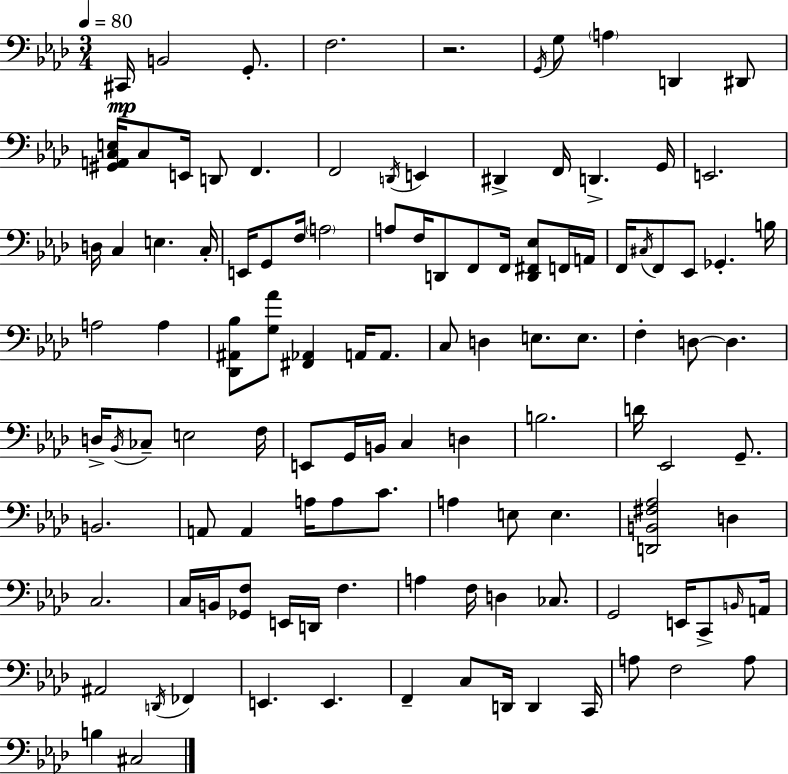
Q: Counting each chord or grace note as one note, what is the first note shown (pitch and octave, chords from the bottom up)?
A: C#2